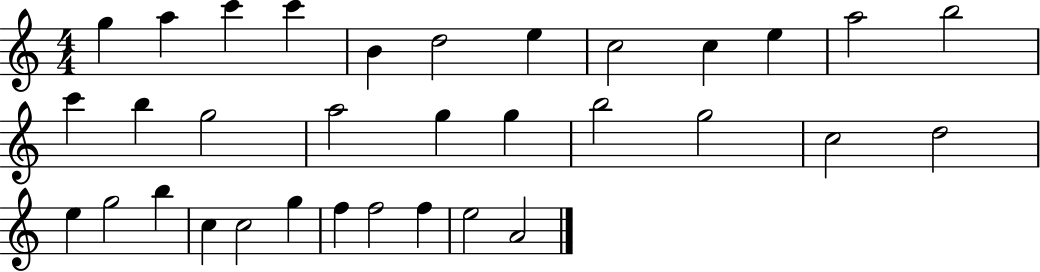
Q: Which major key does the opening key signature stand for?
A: C major